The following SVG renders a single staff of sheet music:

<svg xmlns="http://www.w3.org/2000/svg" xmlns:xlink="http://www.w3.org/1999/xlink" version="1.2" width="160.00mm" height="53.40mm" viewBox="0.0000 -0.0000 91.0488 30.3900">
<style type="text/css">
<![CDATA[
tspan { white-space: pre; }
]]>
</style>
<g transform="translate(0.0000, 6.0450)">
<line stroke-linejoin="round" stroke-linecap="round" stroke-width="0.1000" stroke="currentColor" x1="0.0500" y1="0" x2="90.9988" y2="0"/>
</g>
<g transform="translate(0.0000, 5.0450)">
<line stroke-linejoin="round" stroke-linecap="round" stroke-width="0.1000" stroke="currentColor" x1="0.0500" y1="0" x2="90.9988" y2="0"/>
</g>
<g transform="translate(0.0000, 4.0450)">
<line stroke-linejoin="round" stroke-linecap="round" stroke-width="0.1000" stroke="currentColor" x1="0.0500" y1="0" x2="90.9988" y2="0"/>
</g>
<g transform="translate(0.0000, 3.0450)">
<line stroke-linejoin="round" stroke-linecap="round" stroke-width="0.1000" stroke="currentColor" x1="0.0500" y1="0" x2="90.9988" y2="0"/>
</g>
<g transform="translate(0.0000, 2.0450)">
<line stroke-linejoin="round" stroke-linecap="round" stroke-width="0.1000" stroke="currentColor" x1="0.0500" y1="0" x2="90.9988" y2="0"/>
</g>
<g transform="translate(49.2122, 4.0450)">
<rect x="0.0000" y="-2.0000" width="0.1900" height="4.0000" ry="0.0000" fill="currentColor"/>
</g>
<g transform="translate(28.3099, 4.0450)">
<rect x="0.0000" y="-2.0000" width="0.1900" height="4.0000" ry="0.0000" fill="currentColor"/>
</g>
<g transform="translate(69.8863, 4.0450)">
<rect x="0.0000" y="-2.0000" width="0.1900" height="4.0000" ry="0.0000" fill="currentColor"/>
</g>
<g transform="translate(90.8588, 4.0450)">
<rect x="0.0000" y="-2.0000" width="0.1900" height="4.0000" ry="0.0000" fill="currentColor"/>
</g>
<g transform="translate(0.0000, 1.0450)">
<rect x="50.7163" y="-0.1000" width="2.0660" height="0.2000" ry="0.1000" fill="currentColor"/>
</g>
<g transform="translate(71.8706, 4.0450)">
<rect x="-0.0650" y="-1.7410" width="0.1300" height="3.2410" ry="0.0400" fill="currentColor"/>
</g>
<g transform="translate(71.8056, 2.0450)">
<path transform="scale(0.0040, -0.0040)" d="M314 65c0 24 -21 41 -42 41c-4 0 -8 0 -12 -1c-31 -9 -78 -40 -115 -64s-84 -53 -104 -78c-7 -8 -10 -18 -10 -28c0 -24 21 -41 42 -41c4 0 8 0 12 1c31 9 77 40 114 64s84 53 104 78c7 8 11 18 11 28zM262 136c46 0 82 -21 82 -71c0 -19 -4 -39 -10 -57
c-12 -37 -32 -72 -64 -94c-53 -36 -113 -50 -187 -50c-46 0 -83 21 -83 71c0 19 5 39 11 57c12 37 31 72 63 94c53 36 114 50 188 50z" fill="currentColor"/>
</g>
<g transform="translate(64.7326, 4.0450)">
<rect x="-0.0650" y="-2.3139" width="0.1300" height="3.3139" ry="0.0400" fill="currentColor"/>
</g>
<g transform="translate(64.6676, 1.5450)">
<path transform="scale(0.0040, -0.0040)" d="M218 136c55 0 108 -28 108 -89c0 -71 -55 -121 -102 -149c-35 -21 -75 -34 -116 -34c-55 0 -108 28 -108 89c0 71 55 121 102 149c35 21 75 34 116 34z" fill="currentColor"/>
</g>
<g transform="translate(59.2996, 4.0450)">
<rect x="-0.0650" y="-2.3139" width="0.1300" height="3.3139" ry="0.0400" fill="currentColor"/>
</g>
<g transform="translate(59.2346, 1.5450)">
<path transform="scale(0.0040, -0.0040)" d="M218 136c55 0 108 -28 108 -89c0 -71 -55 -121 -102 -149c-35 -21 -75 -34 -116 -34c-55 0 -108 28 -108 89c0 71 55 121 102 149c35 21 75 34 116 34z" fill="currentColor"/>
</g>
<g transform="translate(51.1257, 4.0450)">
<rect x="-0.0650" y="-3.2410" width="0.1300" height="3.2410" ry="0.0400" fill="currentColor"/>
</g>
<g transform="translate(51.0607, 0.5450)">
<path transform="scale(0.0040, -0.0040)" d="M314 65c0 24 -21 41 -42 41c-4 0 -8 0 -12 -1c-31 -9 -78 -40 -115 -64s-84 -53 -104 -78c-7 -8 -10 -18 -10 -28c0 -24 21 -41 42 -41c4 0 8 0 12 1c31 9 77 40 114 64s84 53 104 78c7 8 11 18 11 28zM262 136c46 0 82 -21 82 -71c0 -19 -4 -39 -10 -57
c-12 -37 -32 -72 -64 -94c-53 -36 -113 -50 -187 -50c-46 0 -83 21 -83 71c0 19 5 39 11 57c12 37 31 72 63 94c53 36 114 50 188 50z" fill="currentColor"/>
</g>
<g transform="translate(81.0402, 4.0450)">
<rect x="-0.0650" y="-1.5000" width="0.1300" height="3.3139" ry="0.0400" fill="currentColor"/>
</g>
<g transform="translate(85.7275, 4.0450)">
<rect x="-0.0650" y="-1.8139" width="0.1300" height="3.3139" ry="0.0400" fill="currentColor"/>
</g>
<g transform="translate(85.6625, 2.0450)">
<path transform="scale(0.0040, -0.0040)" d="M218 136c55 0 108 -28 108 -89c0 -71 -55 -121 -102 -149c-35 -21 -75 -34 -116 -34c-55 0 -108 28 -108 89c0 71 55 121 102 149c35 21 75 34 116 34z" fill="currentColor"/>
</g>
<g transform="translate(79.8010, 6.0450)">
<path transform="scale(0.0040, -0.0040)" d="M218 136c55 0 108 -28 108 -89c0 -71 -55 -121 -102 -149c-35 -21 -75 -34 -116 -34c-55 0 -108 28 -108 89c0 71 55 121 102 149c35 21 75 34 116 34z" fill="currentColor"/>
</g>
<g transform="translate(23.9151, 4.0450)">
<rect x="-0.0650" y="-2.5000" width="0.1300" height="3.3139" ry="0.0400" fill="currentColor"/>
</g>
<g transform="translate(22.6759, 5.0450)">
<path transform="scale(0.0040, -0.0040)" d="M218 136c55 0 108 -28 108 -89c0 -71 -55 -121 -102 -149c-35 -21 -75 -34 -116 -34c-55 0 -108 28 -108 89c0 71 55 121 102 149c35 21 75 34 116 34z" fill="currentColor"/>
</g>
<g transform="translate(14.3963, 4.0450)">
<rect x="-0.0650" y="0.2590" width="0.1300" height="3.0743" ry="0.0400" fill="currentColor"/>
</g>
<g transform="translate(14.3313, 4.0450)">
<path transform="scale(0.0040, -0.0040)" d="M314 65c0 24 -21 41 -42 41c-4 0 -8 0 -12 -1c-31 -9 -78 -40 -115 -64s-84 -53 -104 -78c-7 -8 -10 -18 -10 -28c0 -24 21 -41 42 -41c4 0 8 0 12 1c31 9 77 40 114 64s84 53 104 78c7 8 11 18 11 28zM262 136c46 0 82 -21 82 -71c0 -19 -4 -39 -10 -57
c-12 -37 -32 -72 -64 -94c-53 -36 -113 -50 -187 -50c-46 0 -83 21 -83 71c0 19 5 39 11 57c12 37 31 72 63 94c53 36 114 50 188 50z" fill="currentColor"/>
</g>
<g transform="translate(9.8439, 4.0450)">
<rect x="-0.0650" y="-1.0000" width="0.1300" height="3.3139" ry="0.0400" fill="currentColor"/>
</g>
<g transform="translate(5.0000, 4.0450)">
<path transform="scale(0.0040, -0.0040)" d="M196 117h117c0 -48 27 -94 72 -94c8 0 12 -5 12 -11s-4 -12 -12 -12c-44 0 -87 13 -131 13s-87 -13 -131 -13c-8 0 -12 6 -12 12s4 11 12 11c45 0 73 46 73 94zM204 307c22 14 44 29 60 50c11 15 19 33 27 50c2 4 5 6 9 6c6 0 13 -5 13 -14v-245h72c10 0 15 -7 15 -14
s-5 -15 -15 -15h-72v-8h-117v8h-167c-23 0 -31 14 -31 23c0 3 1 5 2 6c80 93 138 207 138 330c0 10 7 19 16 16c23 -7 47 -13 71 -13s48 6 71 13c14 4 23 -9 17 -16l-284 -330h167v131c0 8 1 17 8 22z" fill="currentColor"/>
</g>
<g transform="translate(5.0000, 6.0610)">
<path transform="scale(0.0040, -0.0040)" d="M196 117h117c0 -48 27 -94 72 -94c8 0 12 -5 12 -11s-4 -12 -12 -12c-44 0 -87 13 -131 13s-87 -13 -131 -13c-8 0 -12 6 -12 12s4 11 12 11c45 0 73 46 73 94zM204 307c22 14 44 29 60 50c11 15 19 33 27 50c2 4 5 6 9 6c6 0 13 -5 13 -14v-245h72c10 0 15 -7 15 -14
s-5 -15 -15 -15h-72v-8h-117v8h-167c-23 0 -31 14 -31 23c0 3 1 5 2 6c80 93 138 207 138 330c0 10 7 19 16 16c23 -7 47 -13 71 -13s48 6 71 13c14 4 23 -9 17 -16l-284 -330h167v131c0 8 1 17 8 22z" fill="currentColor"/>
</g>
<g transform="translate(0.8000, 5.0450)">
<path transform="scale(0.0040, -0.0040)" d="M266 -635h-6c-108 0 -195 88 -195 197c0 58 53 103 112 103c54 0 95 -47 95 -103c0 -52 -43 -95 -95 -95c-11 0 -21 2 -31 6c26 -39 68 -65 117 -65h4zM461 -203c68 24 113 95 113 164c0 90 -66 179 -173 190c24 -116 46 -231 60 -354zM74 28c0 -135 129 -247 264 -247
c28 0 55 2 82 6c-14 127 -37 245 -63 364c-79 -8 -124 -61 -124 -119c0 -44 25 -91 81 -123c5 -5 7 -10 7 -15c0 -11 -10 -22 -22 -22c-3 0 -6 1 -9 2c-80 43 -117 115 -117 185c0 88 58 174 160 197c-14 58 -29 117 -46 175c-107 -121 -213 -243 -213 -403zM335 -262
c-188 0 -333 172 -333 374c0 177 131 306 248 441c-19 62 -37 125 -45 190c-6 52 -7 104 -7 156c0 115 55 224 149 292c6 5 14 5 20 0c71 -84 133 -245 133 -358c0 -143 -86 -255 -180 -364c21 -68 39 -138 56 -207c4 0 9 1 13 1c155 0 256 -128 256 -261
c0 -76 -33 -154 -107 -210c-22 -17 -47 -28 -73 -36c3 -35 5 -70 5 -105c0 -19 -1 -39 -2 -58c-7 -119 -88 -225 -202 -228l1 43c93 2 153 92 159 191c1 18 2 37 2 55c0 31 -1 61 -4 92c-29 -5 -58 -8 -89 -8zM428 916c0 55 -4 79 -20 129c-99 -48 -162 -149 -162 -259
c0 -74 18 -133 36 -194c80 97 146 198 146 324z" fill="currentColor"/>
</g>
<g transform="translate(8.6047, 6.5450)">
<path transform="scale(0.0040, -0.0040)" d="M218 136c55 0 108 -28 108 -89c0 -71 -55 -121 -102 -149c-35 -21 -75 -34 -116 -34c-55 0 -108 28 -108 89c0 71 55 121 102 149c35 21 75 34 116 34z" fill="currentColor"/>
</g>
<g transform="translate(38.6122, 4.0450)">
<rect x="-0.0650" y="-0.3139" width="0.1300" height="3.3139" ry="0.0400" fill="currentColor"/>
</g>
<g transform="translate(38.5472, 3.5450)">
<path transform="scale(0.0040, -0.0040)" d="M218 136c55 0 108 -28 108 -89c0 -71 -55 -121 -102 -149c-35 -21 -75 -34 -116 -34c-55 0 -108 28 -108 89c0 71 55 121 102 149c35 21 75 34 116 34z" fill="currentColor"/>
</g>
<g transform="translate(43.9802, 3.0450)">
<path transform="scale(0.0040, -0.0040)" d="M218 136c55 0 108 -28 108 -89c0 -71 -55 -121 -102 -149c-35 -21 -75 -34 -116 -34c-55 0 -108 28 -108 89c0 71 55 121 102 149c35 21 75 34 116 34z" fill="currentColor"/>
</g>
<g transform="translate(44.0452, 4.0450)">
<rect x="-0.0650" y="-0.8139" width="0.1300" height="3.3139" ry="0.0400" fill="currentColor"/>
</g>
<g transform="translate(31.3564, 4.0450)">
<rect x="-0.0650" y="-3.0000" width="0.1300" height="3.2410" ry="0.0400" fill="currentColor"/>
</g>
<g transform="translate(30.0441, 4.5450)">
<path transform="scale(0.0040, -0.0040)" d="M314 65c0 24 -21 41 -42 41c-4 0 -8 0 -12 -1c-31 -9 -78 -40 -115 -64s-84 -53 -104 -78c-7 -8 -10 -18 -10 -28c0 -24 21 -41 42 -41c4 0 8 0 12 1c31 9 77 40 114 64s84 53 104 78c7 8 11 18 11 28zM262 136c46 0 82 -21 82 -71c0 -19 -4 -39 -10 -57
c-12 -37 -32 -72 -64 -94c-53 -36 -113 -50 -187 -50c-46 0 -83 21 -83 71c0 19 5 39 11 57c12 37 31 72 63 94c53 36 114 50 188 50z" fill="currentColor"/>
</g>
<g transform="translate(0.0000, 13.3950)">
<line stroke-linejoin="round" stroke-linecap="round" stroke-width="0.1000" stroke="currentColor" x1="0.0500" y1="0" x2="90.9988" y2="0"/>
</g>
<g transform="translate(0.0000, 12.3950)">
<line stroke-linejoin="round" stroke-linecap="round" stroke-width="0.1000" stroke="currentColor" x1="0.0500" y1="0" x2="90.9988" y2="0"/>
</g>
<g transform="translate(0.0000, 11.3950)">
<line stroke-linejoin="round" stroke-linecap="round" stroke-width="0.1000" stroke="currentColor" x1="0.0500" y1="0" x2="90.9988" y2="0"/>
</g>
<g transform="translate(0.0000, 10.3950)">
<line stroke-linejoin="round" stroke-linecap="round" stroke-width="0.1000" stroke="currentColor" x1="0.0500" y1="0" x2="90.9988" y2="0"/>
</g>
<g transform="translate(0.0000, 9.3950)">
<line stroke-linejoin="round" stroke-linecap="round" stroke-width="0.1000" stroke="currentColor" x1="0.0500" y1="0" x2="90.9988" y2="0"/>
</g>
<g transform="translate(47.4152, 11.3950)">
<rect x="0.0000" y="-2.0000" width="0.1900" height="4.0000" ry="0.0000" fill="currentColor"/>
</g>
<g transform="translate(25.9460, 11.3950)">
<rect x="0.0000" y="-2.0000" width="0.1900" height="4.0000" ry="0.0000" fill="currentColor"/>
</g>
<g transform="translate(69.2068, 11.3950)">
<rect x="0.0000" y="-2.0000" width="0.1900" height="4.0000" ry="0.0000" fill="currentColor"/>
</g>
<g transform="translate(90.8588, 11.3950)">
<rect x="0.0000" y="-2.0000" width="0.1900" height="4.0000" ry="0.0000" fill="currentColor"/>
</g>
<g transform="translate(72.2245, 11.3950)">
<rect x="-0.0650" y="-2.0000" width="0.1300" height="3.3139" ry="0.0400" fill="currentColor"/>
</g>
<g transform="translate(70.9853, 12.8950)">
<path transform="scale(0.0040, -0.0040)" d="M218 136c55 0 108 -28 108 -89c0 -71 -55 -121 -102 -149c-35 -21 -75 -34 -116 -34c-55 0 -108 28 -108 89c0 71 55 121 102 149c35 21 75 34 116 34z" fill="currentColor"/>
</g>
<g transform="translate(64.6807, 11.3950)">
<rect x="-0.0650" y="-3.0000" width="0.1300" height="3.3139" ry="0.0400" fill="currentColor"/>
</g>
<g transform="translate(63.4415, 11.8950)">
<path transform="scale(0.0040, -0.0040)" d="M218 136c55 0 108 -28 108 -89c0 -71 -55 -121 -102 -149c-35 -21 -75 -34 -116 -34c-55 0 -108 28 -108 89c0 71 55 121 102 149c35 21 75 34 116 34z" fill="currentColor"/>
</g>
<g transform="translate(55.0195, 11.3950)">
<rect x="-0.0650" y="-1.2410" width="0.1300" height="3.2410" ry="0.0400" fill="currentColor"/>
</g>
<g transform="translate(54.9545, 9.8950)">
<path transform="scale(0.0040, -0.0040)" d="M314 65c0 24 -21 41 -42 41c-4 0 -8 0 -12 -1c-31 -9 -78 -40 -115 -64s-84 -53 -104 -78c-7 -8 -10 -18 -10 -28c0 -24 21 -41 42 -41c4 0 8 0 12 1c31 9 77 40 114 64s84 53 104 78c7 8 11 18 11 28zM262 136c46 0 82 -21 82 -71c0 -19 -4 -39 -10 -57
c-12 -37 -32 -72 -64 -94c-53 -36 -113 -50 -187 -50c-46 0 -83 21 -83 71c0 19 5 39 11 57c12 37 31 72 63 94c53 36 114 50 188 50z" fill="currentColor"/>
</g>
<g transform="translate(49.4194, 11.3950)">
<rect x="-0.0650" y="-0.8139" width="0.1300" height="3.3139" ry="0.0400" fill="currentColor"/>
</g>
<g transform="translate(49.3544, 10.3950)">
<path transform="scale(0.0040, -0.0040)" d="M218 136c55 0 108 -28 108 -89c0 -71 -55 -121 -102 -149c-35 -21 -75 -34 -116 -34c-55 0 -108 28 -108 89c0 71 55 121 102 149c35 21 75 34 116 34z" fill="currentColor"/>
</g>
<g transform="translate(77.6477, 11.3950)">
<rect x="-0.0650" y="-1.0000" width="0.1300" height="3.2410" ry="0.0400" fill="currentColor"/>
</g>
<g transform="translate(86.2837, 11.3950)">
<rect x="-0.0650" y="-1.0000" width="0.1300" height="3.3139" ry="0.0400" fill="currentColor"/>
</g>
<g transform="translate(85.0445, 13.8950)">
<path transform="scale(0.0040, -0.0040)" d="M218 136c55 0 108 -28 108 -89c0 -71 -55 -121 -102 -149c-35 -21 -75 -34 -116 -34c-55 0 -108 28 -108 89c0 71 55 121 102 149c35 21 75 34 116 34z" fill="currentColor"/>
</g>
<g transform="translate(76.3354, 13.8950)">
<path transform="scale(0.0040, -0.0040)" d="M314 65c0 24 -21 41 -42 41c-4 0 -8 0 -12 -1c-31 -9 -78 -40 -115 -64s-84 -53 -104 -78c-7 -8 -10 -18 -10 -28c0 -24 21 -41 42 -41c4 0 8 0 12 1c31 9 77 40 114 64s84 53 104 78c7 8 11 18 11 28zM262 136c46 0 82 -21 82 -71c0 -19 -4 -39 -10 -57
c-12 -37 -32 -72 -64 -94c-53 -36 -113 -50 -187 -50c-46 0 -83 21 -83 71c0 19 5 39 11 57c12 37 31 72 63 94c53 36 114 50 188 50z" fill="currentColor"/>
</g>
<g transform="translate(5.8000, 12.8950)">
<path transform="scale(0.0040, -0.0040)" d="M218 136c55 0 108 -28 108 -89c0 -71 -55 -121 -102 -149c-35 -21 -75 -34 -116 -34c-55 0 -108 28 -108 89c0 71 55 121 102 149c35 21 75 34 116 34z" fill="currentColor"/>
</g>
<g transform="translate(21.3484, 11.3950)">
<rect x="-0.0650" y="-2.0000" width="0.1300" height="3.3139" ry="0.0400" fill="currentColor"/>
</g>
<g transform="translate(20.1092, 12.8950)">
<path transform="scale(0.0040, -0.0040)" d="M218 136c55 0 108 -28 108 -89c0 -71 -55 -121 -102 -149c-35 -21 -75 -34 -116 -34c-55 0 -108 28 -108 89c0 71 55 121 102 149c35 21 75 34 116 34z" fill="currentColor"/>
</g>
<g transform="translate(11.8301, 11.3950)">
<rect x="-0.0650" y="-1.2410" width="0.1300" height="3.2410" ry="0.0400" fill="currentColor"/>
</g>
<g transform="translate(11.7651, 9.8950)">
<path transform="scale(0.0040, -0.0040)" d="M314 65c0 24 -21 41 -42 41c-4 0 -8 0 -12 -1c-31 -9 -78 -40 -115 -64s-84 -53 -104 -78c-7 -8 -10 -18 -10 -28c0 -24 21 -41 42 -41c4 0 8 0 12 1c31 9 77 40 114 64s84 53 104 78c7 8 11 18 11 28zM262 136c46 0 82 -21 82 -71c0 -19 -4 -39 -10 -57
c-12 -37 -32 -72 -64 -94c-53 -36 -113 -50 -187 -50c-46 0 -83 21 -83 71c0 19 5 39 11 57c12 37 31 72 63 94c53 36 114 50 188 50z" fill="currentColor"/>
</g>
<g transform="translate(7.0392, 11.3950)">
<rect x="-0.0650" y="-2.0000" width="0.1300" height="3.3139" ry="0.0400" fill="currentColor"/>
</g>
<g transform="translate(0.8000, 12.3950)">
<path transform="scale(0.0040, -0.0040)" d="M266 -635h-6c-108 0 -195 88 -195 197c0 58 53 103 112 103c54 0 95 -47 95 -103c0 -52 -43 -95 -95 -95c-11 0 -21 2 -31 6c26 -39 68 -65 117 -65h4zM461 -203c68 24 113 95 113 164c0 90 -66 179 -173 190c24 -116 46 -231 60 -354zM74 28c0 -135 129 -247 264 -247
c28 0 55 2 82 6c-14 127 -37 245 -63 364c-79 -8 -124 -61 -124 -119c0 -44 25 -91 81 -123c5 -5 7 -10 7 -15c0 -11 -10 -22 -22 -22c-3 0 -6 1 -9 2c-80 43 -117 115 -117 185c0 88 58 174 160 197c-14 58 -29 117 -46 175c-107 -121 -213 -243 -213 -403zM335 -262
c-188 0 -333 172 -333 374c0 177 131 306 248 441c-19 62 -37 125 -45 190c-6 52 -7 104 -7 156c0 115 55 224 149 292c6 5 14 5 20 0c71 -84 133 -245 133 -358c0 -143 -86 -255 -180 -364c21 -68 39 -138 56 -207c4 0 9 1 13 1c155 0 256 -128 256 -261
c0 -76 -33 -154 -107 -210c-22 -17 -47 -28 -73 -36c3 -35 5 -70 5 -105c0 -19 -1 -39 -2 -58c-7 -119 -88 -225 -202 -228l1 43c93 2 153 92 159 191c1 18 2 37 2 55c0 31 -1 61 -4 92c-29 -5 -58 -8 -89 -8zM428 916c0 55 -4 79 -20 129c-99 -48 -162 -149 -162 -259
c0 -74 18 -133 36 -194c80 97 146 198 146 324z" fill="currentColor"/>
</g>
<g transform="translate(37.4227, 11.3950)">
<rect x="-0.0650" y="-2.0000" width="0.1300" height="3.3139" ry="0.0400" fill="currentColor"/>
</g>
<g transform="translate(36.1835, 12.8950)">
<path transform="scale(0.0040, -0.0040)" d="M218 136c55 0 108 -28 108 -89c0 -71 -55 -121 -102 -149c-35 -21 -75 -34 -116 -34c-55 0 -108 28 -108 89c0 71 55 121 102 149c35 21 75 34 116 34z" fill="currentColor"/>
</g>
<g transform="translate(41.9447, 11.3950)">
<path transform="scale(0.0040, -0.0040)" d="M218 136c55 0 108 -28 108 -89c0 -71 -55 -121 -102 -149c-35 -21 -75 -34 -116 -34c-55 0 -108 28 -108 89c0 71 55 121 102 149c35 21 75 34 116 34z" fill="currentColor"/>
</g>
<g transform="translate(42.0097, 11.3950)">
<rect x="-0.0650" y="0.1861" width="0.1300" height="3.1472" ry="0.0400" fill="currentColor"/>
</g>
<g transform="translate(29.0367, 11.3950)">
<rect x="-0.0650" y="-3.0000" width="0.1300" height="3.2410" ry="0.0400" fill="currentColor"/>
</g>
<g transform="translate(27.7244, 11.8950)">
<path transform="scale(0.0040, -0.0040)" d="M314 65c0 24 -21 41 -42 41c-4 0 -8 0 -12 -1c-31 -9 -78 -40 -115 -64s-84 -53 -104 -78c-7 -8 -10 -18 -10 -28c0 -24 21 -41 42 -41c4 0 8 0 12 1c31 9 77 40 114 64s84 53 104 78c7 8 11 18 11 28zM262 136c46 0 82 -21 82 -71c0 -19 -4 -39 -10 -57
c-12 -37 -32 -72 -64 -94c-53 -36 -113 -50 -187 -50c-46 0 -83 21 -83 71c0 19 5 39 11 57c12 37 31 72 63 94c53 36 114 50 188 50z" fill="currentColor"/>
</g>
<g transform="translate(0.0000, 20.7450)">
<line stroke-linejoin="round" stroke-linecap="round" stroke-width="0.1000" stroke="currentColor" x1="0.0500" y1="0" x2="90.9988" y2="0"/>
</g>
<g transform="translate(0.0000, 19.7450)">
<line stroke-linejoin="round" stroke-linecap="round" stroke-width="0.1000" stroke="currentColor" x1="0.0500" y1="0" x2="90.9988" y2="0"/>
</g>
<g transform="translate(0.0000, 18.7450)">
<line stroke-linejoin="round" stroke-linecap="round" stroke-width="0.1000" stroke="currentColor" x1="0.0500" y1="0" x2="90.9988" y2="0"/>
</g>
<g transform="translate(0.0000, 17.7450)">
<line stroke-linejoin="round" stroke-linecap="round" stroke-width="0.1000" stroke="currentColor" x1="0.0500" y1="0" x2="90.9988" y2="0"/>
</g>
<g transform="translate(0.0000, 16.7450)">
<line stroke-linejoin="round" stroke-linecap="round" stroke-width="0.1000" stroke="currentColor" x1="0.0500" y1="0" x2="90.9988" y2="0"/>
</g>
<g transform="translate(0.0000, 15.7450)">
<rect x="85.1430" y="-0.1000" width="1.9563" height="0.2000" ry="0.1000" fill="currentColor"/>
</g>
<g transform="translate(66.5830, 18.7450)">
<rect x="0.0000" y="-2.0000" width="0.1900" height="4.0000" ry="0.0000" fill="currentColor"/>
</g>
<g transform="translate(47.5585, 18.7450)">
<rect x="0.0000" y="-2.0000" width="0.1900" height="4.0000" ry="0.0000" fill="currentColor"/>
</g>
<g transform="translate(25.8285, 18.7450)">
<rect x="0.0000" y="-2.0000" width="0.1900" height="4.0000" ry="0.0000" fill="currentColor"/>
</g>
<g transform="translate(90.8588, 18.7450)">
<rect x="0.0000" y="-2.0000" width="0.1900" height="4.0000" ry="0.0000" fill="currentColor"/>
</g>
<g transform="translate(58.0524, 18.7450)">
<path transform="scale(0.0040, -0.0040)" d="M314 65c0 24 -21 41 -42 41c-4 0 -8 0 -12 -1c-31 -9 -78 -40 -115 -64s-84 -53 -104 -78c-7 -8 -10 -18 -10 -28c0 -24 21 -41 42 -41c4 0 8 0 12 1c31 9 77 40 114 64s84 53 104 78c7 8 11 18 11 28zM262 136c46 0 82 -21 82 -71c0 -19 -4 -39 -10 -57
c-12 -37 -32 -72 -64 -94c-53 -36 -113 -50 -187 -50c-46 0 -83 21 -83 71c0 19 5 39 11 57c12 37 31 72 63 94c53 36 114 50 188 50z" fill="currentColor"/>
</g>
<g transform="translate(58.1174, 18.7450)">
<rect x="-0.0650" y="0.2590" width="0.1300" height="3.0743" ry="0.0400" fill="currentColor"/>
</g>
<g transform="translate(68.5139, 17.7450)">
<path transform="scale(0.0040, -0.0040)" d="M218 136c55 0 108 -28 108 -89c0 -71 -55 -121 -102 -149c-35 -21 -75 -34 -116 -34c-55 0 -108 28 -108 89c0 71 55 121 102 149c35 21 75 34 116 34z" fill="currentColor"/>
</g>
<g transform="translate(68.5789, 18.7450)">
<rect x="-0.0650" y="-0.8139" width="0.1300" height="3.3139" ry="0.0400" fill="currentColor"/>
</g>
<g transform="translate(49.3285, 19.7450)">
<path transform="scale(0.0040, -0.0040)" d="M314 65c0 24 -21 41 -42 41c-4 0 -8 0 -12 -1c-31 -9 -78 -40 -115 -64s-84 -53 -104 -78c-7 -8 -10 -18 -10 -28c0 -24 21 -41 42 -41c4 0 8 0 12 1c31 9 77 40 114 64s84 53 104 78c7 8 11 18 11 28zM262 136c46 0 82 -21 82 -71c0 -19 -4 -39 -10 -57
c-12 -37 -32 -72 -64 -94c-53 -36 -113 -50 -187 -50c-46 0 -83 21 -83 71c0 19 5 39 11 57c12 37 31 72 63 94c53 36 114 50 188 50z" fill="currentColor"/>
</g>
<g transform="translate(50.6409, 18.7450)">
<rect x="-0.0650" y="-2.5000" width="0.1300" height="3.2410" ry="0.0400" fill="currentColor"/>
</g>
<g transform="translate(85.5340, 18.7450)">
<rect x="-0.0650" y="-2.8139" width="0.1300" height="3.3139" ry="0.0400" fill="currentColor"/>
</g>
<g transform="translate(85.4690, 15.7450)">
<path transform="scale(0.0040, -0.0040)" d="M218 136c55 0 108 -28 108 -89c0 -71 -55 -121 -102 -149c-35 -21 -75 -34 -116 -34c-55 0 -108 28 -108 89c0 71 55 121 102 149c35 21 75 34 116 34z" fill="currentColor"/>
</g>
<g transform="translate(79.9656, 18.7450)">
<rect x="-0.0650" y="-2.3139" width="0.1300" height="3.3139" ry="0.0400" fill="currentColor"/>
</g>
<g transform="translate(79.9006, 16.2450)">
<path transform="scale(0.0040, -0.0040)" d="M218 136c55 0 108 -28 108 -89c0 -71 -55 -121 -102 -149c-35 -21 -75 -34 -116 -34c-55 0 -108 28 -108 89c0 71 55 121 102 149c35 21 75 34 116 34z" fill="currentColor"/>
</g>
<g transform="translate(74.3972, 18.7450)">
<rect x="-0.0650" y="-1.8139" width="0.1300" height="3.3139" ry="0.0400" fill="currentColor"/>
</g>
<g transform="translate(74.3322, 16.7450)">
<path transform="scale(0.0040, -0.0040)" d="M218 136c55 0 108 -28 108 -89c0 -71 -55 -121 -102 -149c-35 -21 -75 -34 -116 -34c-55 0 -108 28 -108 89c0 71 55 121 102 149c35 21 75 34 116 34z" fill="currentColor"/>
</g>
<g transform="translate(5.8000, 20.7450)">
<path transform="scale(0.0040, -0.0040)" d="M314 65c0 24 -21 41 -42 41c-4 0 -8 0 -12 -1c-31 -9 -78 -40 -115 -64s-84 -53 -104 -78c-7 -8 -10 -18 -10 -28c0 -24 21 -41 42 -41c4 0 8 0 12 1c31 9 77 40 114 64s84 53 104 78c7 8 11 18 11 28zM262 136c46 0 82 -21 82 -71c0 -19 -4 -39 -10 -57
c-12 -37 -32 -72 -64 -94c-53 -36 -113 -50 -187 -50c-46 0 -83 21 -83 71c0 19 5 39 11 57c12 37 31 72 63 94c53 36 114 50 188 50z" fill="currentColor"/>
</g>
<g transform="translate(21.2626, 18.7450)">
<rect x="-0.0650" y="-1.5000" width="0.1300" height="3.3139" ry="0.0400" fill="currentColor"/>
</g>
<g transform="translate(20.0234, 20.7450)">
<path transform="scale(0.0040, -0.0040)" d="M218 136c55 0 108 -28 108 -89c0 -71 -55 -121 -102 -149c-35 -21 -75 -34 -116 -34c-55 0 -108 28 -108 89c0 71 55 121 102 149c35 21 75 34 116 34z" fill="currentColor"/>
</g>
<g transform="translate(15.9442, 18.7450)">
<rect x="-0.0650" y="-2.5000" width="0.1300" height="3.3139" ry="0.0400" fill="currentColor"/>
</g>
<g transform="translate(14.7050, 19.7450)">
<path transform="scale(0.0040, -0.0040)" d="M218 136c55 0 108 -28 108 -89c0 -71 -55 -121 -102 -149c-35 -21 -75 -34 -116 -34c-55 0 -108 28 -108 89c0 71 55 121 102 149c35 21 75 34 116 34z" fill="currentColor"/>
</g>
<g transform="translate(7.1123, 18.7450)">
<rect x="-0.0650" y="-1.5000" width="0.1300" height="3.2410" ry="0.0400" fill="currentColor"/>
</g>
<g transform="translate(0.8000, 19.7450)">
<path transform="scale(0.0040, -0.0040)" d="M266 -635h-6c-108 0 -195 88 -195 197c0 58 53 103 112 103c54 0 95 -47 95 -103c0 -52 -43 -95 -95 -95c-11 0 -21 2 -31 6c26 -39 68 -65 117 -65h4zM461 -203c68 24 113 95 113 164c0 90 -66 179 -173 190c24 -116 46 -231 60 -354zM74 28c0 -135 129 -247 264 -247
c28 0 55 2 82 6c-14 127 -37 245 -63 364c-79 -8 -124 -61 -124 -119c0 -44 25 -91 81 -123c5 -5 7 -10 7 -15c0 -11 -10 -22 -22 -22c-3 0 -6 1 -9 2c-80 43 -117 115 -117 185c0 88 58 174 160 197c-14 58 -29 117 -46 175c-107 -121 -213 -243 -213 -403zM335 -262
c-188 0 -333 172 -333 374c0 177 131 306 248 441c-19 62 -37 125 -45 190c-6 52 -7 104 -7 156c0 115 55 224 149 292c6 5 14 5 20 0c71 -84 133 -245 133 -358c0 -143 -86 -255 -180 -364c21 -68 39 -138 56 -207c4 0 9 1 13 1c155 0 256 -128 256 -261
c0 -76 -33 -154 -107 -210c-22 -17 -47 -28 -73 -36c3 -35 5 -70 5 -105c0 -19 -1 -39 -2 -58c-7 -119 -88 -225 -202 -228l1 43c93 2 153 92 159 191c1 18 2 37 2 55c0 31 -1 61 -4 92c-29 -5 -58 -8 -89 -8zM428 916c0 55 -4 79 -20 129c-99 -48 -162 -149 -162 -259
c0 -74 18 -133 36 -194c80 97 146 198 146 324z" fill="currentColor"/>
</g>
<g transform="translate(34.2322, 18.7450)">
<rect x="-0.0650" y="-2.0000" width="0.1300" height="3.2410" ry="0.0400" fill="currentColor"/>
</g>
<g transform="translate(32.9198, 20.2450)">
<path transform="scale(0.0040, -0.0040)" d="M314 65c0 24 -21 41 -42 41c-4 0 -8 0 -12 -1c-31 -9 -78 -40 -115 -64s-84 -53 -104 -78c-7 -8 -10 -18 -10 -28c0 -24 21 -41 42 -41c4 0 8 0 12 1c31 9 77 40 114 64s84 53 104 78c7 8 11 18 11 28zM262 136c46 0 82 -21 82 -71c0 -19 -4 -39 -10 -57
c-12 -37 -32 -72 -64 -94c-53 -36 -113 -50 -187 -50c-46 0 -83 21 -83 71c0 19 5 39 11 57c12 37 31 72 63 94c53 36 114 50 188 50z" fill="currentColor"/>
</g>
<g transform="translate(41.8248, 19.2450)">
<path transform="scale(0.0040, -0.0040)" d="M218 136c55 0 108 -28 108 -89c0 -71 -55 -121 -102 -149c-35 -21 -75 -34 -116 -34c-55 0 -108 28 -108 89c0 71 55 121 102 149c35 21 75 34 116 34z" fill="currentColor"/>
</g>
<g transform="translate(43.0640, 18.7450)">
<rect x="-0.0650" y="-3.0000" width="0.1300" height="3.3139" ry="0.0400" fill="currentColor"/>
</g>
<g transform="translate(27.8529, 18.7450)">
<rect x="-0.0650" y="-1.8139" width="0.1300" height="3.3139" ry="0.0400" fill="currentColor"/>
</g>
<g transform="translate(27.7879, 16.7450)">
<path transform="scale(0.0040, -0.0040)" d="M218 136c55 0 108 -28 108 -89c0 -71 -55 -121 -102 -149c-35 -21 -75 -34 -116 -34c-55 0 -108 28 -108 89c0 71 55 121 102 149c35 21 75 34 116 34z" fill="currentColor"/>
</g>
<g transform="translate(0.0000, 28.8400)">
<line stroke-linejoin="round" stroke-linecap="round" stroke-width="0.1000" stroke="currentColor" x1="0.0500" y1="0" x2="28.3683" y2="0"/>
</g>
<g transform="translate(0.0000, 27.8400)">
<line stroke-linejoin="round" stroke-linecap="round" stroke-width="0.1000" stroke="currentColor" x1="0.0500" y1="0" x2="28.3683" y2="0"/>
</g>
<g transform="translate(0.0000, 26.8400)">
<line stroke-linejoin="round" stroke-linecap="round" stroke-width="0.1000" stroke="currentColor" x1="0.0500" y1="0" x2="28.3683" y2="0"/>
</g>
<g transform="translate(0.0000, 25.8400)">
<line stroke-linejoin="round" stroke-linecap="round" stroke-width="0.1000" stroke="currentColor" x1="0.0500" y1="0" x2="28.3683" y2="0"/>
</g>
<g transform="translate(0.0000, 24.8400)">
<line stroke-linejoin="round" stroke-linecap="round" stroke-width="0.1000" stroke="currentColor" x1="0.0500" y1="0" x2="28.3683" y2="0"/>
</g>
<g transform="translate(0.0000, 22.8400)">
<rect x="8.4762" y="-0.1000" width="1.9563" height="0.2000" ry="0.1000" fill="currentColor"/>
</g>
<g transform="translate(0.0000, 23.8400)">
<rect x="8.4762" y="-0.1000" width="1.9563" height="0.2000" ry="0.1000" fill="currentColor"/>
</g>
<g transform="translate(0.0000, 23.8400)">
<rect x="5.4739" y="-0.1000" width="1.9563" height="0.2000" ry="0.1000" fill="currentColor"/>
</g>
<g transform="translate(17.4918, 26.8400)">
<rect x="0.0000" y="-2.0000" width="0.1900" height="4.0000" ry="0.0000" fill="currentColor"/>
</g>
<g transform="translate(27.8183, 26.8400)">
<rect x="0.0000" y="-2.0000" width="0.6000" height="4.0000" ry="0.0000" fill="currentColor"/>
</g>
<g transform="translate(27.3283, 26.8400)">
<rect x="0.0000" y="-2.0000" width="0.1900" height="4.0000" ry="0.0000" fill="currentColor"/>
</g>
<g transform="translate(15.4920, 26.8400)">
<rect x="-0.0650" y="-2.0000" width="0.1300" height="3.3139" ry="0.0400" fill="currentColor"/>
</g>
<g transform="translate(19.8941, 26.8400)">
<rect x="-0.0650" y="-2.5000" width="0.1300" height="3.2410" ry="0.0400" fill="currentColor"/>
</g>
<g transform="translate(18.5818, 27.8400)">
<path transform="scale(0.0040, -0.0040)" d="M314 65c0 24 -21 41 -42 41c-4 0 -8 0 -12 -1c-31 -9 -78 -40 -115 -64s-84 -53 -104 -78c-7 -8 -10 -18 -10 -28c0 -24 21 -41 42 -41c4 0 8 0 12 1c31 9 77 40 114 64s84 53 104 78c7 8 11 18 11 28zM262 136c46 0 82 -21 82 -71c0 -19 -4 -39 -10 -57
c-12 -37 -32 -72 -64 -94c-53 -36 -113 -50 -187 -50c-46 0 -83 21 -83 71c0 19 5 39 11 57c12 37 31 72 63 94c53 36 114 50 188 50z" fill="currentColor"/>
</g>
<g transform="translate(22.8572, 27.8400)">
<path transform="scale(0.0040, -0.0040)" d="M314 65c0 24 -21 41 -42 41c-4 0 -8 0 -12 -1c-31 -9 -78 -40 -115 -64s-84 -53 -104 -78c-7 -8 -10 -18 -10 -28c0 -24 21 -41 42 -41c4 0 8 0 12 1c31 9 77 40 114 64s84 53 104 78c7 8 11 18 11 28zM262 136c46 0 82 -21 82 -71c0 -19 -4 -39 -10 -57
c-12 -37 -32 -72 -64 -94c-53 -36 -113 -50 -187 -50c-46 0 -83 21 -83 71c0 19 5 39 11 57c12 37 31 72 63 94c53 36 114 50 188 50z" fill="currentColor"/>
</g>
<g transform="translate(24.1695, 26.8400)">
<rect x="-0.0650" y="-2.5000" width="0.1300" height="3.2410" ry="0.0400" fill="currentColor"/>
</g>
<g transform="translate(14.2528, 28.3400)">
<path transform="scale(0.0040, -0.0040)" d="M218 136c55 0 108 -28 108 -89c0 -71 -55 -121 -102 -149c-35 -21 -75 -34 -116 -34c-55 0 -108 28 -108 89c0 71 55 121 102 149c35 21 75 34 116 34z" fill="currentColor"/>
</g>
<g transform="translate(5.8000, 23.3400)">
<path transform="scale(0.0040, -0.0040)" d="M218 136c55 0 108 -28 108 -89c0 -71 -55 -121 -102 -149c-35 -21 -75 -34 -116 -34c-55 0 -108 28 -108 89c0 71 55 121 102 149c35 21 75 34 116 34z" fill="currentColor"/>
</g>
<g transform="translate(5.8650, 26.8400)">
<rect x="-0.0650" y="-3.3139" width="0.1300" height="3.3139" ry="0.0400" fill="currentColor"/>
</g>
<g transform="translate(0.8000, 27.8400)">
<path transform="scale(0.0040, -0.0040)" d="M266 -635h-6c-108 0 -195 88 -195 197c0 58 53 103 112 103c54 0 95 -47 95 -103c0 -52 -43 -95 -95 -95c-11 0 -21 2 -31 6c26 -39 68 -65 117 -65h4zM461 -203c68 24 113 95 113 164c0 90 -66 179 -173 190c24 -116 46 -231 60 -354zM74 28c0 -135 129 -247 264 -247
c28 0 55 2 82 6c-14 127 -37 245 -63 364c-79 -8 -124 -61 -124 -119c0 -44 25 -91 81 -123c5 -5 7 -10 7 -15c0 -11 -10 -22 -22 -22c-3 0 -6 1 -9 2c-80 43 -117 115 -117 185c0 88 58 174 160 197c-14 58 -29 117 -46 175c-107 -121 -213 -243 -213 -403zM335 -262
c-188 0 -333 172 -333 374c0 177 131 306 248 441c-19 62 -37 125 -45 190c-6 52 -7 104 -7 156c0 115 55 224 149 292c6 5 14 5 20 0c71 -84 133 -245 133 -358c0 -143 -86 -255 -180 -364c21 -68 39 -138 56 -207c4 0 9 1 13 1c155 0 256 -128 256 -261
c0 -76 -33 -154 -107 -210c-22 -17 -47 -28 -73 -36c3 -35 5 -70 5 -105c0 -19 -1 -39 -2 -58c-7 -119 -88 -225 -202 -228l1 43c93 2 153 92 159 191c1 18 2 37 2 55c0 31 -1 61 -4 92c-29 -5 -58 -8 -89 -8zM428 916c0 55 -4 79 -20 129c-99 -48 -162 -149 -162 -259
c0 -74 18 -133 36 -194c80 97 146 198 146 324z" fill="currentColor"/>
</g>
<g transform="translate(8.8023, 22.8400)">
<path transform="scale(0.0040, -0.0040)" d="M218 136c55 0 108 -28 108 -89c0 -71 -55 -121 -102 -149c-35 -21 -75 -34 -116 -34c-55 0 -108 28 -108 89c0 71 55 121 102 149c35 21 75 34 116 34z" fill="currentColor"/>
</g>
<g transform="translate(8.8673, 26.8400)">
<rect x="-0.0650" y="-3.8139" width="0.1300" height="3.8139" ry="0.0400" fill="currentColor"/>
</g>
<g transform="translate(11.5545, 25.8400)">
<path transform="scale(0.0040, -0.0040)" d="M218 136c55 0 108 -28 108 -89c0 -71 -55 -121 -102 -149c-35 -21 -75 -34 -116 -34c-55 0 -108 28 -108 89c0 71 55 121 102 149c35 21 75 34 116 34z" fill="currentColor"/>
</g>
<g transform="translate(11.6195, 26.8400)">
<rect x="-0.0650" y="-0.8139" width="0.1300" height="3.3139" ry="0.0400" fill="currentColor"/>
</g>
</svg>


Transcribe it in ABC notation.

X:1
T:
M:4/4
L:1/8
K:C
D2 B4 G2 | A4 c2 d2 | b4 g2 g2 | f4 E2 f2 |
F2 e4 F2 | A4 F2 B2 | d2 e4 A2 | F2 D4 D2 |
E4 G2 E2 | f2 F4 A2 | G4 B4 | d2 f2 g2 a2 |
b2 c'2 d2 F2 | G4 G4 |]